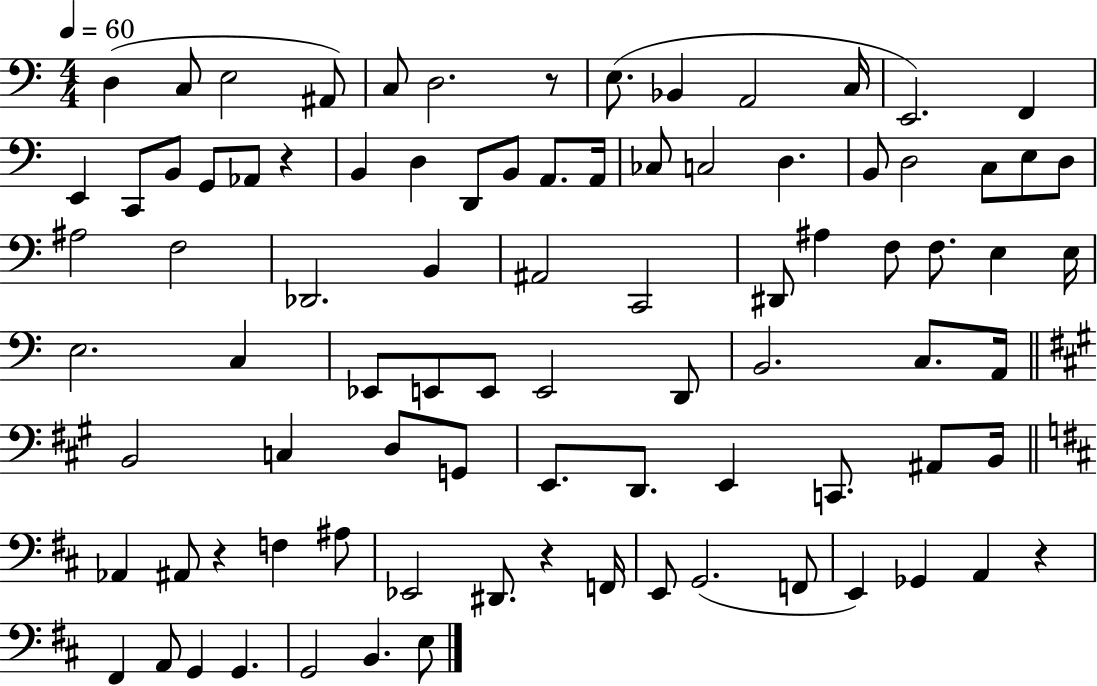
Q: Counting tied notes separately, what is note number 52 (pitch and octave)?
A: C3